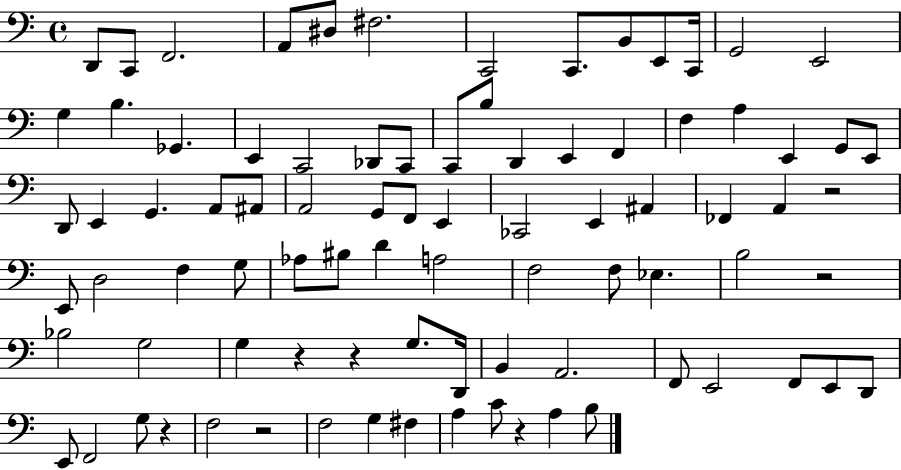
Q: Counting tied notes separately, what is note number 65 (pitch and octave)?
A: E2